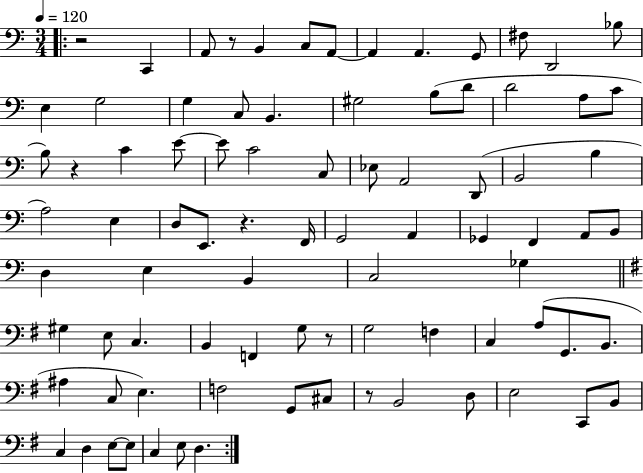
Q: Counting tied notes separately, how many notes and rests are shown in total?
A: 85